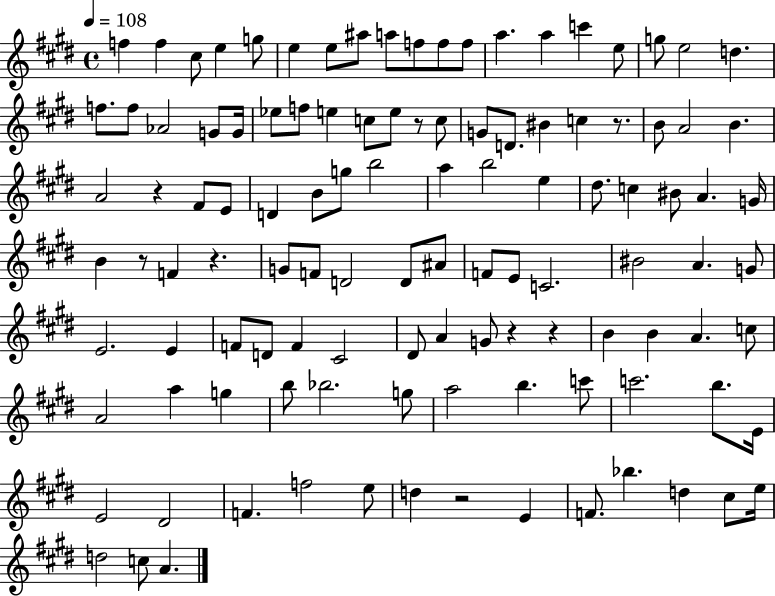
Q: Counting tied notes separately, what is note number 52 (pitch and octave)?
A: G4